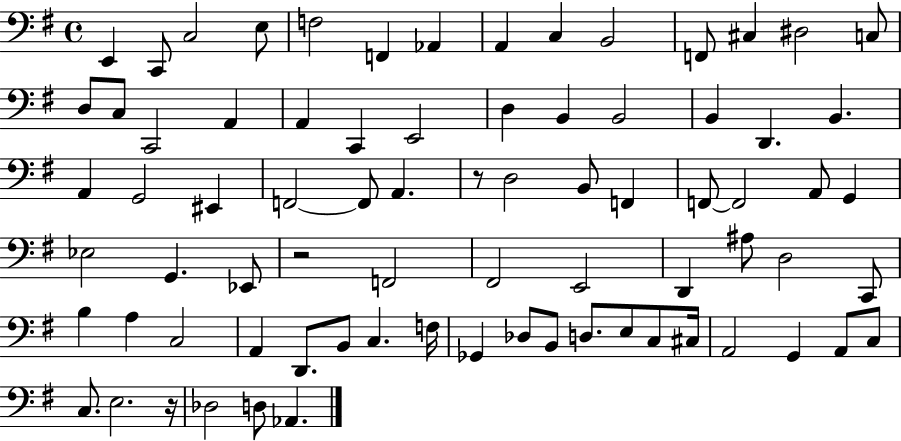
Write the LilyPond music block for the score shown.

{
  \clef bass
  \time 4/4
  \defaultTimeSignature
  \key g \major
  e,4 c,8 c2 e8 | f2 f,4 aes,4 | a,4 c4 b,2 | f,8 cis4 dis2 c8 | \break d8 c8 c,2 a,4 | a,4 c,4 e,2 | d4 b,4 b,2 | b,4 d,4. b,4. | \break a,4 g,2 eis,4 | f,2~ f,8 a,4. | r8 d2 b,8 f,4 | f,8~ f,2 a,8 g,4 | \break ees2 g,4. ees,8 | r2 f,2 | fis,2 e,2 | d,4 ais8 d2 c,8 | \break b4 a4 c2 | a,4 d,8. b,8 c4. f16 | ges,4 des8 b,8 d8. e8 c8 cis16 | a,2 g,4 a,8 c8 | \break c8. e2. r16 | des2 d8 aes,4. | \bar "|."
}